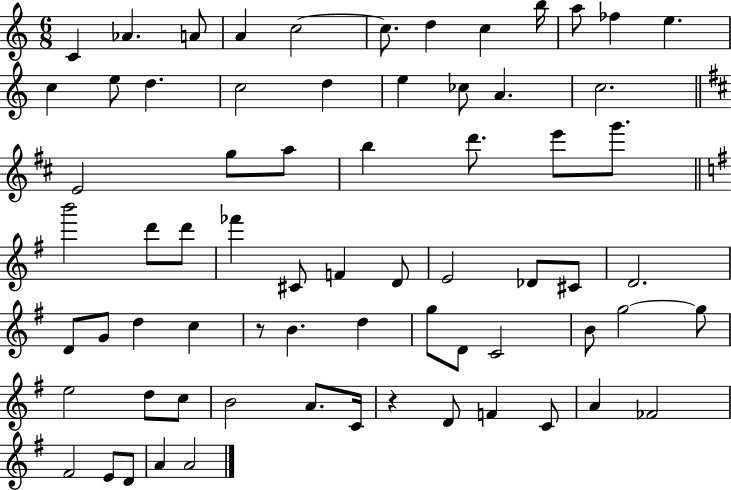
{
  \clef treble
  \numericTimeSignature
  \time 6/8
  \key c \major
  c'4 aes'4. a'8 | a'4 c''2~ | c''8. d''4 c''4 b''16 | a''8 fes''4 e''4. | \break c''4 e''8 d''4. | c''2 d''4 | e''4 ces''8 a'4. | c''2. | \break \bar "||" \break \key d \major e'2 g''8 a''8 | b''4 d'''8. e'''8 g'''8. | \bar "||" \break \key g \major b'''2 d'''8 d'''8 | fes'''4 cis'8 f'4 d'8 | e'2 des'8 cis'8 | d'2. | \break d'8 g'8 d''4 c''4 | r8 b'4. d''4 | g''8 d'8 c'2 | b'8 g''2~ g''8 | \break e''2 d''8 c''8 | b'2 a'8. c'16 | r4 d'8 f'4 c'8 | a'4 fes'2 | \break fis'2 e'8 d'8 | a'4 a'2 | \bar "|."
}